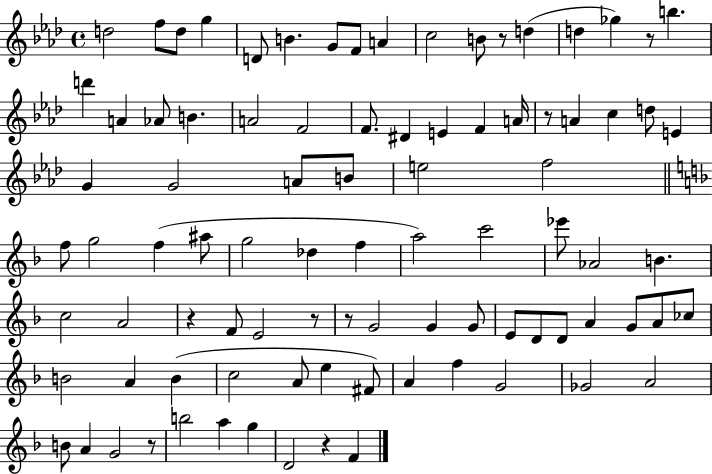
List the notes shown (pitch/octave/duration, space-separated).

D5/h F5/e D5/e G5/q D4/e B4/q. G4/e F4/e A4/q C5/h B4/e R/e D5/q D5/q Gb5/q R/e B5/q. D6/q A4/q Ab4/e B4/q. A4/h F4/h F4/e. D#4/q E4/q F4/q A4/s R/e A4/q C5/q D5/e E4/q G4/q G4/h A4/e B4/e E5/h F5/h F5/e G5/h F5/q A#5/e G5/h Db5/q F5/q A5/h C6/h Eb6/e Ab4/h B4/q. C5/h A4/h R/q F4/e E4/h R/e R/e G4/h G4/q G4/e E4/e D4/e D4/e A4/q G4/e A4/e Cb5/e B4/h A4/q B4/q C5/h A4/e E5/q F#4/e A4/q F5/q G4/h Gb4/h A4/h B4/e A4/q G4/h R/e B5/h A5/q G5/q D4/h R/q F4/q